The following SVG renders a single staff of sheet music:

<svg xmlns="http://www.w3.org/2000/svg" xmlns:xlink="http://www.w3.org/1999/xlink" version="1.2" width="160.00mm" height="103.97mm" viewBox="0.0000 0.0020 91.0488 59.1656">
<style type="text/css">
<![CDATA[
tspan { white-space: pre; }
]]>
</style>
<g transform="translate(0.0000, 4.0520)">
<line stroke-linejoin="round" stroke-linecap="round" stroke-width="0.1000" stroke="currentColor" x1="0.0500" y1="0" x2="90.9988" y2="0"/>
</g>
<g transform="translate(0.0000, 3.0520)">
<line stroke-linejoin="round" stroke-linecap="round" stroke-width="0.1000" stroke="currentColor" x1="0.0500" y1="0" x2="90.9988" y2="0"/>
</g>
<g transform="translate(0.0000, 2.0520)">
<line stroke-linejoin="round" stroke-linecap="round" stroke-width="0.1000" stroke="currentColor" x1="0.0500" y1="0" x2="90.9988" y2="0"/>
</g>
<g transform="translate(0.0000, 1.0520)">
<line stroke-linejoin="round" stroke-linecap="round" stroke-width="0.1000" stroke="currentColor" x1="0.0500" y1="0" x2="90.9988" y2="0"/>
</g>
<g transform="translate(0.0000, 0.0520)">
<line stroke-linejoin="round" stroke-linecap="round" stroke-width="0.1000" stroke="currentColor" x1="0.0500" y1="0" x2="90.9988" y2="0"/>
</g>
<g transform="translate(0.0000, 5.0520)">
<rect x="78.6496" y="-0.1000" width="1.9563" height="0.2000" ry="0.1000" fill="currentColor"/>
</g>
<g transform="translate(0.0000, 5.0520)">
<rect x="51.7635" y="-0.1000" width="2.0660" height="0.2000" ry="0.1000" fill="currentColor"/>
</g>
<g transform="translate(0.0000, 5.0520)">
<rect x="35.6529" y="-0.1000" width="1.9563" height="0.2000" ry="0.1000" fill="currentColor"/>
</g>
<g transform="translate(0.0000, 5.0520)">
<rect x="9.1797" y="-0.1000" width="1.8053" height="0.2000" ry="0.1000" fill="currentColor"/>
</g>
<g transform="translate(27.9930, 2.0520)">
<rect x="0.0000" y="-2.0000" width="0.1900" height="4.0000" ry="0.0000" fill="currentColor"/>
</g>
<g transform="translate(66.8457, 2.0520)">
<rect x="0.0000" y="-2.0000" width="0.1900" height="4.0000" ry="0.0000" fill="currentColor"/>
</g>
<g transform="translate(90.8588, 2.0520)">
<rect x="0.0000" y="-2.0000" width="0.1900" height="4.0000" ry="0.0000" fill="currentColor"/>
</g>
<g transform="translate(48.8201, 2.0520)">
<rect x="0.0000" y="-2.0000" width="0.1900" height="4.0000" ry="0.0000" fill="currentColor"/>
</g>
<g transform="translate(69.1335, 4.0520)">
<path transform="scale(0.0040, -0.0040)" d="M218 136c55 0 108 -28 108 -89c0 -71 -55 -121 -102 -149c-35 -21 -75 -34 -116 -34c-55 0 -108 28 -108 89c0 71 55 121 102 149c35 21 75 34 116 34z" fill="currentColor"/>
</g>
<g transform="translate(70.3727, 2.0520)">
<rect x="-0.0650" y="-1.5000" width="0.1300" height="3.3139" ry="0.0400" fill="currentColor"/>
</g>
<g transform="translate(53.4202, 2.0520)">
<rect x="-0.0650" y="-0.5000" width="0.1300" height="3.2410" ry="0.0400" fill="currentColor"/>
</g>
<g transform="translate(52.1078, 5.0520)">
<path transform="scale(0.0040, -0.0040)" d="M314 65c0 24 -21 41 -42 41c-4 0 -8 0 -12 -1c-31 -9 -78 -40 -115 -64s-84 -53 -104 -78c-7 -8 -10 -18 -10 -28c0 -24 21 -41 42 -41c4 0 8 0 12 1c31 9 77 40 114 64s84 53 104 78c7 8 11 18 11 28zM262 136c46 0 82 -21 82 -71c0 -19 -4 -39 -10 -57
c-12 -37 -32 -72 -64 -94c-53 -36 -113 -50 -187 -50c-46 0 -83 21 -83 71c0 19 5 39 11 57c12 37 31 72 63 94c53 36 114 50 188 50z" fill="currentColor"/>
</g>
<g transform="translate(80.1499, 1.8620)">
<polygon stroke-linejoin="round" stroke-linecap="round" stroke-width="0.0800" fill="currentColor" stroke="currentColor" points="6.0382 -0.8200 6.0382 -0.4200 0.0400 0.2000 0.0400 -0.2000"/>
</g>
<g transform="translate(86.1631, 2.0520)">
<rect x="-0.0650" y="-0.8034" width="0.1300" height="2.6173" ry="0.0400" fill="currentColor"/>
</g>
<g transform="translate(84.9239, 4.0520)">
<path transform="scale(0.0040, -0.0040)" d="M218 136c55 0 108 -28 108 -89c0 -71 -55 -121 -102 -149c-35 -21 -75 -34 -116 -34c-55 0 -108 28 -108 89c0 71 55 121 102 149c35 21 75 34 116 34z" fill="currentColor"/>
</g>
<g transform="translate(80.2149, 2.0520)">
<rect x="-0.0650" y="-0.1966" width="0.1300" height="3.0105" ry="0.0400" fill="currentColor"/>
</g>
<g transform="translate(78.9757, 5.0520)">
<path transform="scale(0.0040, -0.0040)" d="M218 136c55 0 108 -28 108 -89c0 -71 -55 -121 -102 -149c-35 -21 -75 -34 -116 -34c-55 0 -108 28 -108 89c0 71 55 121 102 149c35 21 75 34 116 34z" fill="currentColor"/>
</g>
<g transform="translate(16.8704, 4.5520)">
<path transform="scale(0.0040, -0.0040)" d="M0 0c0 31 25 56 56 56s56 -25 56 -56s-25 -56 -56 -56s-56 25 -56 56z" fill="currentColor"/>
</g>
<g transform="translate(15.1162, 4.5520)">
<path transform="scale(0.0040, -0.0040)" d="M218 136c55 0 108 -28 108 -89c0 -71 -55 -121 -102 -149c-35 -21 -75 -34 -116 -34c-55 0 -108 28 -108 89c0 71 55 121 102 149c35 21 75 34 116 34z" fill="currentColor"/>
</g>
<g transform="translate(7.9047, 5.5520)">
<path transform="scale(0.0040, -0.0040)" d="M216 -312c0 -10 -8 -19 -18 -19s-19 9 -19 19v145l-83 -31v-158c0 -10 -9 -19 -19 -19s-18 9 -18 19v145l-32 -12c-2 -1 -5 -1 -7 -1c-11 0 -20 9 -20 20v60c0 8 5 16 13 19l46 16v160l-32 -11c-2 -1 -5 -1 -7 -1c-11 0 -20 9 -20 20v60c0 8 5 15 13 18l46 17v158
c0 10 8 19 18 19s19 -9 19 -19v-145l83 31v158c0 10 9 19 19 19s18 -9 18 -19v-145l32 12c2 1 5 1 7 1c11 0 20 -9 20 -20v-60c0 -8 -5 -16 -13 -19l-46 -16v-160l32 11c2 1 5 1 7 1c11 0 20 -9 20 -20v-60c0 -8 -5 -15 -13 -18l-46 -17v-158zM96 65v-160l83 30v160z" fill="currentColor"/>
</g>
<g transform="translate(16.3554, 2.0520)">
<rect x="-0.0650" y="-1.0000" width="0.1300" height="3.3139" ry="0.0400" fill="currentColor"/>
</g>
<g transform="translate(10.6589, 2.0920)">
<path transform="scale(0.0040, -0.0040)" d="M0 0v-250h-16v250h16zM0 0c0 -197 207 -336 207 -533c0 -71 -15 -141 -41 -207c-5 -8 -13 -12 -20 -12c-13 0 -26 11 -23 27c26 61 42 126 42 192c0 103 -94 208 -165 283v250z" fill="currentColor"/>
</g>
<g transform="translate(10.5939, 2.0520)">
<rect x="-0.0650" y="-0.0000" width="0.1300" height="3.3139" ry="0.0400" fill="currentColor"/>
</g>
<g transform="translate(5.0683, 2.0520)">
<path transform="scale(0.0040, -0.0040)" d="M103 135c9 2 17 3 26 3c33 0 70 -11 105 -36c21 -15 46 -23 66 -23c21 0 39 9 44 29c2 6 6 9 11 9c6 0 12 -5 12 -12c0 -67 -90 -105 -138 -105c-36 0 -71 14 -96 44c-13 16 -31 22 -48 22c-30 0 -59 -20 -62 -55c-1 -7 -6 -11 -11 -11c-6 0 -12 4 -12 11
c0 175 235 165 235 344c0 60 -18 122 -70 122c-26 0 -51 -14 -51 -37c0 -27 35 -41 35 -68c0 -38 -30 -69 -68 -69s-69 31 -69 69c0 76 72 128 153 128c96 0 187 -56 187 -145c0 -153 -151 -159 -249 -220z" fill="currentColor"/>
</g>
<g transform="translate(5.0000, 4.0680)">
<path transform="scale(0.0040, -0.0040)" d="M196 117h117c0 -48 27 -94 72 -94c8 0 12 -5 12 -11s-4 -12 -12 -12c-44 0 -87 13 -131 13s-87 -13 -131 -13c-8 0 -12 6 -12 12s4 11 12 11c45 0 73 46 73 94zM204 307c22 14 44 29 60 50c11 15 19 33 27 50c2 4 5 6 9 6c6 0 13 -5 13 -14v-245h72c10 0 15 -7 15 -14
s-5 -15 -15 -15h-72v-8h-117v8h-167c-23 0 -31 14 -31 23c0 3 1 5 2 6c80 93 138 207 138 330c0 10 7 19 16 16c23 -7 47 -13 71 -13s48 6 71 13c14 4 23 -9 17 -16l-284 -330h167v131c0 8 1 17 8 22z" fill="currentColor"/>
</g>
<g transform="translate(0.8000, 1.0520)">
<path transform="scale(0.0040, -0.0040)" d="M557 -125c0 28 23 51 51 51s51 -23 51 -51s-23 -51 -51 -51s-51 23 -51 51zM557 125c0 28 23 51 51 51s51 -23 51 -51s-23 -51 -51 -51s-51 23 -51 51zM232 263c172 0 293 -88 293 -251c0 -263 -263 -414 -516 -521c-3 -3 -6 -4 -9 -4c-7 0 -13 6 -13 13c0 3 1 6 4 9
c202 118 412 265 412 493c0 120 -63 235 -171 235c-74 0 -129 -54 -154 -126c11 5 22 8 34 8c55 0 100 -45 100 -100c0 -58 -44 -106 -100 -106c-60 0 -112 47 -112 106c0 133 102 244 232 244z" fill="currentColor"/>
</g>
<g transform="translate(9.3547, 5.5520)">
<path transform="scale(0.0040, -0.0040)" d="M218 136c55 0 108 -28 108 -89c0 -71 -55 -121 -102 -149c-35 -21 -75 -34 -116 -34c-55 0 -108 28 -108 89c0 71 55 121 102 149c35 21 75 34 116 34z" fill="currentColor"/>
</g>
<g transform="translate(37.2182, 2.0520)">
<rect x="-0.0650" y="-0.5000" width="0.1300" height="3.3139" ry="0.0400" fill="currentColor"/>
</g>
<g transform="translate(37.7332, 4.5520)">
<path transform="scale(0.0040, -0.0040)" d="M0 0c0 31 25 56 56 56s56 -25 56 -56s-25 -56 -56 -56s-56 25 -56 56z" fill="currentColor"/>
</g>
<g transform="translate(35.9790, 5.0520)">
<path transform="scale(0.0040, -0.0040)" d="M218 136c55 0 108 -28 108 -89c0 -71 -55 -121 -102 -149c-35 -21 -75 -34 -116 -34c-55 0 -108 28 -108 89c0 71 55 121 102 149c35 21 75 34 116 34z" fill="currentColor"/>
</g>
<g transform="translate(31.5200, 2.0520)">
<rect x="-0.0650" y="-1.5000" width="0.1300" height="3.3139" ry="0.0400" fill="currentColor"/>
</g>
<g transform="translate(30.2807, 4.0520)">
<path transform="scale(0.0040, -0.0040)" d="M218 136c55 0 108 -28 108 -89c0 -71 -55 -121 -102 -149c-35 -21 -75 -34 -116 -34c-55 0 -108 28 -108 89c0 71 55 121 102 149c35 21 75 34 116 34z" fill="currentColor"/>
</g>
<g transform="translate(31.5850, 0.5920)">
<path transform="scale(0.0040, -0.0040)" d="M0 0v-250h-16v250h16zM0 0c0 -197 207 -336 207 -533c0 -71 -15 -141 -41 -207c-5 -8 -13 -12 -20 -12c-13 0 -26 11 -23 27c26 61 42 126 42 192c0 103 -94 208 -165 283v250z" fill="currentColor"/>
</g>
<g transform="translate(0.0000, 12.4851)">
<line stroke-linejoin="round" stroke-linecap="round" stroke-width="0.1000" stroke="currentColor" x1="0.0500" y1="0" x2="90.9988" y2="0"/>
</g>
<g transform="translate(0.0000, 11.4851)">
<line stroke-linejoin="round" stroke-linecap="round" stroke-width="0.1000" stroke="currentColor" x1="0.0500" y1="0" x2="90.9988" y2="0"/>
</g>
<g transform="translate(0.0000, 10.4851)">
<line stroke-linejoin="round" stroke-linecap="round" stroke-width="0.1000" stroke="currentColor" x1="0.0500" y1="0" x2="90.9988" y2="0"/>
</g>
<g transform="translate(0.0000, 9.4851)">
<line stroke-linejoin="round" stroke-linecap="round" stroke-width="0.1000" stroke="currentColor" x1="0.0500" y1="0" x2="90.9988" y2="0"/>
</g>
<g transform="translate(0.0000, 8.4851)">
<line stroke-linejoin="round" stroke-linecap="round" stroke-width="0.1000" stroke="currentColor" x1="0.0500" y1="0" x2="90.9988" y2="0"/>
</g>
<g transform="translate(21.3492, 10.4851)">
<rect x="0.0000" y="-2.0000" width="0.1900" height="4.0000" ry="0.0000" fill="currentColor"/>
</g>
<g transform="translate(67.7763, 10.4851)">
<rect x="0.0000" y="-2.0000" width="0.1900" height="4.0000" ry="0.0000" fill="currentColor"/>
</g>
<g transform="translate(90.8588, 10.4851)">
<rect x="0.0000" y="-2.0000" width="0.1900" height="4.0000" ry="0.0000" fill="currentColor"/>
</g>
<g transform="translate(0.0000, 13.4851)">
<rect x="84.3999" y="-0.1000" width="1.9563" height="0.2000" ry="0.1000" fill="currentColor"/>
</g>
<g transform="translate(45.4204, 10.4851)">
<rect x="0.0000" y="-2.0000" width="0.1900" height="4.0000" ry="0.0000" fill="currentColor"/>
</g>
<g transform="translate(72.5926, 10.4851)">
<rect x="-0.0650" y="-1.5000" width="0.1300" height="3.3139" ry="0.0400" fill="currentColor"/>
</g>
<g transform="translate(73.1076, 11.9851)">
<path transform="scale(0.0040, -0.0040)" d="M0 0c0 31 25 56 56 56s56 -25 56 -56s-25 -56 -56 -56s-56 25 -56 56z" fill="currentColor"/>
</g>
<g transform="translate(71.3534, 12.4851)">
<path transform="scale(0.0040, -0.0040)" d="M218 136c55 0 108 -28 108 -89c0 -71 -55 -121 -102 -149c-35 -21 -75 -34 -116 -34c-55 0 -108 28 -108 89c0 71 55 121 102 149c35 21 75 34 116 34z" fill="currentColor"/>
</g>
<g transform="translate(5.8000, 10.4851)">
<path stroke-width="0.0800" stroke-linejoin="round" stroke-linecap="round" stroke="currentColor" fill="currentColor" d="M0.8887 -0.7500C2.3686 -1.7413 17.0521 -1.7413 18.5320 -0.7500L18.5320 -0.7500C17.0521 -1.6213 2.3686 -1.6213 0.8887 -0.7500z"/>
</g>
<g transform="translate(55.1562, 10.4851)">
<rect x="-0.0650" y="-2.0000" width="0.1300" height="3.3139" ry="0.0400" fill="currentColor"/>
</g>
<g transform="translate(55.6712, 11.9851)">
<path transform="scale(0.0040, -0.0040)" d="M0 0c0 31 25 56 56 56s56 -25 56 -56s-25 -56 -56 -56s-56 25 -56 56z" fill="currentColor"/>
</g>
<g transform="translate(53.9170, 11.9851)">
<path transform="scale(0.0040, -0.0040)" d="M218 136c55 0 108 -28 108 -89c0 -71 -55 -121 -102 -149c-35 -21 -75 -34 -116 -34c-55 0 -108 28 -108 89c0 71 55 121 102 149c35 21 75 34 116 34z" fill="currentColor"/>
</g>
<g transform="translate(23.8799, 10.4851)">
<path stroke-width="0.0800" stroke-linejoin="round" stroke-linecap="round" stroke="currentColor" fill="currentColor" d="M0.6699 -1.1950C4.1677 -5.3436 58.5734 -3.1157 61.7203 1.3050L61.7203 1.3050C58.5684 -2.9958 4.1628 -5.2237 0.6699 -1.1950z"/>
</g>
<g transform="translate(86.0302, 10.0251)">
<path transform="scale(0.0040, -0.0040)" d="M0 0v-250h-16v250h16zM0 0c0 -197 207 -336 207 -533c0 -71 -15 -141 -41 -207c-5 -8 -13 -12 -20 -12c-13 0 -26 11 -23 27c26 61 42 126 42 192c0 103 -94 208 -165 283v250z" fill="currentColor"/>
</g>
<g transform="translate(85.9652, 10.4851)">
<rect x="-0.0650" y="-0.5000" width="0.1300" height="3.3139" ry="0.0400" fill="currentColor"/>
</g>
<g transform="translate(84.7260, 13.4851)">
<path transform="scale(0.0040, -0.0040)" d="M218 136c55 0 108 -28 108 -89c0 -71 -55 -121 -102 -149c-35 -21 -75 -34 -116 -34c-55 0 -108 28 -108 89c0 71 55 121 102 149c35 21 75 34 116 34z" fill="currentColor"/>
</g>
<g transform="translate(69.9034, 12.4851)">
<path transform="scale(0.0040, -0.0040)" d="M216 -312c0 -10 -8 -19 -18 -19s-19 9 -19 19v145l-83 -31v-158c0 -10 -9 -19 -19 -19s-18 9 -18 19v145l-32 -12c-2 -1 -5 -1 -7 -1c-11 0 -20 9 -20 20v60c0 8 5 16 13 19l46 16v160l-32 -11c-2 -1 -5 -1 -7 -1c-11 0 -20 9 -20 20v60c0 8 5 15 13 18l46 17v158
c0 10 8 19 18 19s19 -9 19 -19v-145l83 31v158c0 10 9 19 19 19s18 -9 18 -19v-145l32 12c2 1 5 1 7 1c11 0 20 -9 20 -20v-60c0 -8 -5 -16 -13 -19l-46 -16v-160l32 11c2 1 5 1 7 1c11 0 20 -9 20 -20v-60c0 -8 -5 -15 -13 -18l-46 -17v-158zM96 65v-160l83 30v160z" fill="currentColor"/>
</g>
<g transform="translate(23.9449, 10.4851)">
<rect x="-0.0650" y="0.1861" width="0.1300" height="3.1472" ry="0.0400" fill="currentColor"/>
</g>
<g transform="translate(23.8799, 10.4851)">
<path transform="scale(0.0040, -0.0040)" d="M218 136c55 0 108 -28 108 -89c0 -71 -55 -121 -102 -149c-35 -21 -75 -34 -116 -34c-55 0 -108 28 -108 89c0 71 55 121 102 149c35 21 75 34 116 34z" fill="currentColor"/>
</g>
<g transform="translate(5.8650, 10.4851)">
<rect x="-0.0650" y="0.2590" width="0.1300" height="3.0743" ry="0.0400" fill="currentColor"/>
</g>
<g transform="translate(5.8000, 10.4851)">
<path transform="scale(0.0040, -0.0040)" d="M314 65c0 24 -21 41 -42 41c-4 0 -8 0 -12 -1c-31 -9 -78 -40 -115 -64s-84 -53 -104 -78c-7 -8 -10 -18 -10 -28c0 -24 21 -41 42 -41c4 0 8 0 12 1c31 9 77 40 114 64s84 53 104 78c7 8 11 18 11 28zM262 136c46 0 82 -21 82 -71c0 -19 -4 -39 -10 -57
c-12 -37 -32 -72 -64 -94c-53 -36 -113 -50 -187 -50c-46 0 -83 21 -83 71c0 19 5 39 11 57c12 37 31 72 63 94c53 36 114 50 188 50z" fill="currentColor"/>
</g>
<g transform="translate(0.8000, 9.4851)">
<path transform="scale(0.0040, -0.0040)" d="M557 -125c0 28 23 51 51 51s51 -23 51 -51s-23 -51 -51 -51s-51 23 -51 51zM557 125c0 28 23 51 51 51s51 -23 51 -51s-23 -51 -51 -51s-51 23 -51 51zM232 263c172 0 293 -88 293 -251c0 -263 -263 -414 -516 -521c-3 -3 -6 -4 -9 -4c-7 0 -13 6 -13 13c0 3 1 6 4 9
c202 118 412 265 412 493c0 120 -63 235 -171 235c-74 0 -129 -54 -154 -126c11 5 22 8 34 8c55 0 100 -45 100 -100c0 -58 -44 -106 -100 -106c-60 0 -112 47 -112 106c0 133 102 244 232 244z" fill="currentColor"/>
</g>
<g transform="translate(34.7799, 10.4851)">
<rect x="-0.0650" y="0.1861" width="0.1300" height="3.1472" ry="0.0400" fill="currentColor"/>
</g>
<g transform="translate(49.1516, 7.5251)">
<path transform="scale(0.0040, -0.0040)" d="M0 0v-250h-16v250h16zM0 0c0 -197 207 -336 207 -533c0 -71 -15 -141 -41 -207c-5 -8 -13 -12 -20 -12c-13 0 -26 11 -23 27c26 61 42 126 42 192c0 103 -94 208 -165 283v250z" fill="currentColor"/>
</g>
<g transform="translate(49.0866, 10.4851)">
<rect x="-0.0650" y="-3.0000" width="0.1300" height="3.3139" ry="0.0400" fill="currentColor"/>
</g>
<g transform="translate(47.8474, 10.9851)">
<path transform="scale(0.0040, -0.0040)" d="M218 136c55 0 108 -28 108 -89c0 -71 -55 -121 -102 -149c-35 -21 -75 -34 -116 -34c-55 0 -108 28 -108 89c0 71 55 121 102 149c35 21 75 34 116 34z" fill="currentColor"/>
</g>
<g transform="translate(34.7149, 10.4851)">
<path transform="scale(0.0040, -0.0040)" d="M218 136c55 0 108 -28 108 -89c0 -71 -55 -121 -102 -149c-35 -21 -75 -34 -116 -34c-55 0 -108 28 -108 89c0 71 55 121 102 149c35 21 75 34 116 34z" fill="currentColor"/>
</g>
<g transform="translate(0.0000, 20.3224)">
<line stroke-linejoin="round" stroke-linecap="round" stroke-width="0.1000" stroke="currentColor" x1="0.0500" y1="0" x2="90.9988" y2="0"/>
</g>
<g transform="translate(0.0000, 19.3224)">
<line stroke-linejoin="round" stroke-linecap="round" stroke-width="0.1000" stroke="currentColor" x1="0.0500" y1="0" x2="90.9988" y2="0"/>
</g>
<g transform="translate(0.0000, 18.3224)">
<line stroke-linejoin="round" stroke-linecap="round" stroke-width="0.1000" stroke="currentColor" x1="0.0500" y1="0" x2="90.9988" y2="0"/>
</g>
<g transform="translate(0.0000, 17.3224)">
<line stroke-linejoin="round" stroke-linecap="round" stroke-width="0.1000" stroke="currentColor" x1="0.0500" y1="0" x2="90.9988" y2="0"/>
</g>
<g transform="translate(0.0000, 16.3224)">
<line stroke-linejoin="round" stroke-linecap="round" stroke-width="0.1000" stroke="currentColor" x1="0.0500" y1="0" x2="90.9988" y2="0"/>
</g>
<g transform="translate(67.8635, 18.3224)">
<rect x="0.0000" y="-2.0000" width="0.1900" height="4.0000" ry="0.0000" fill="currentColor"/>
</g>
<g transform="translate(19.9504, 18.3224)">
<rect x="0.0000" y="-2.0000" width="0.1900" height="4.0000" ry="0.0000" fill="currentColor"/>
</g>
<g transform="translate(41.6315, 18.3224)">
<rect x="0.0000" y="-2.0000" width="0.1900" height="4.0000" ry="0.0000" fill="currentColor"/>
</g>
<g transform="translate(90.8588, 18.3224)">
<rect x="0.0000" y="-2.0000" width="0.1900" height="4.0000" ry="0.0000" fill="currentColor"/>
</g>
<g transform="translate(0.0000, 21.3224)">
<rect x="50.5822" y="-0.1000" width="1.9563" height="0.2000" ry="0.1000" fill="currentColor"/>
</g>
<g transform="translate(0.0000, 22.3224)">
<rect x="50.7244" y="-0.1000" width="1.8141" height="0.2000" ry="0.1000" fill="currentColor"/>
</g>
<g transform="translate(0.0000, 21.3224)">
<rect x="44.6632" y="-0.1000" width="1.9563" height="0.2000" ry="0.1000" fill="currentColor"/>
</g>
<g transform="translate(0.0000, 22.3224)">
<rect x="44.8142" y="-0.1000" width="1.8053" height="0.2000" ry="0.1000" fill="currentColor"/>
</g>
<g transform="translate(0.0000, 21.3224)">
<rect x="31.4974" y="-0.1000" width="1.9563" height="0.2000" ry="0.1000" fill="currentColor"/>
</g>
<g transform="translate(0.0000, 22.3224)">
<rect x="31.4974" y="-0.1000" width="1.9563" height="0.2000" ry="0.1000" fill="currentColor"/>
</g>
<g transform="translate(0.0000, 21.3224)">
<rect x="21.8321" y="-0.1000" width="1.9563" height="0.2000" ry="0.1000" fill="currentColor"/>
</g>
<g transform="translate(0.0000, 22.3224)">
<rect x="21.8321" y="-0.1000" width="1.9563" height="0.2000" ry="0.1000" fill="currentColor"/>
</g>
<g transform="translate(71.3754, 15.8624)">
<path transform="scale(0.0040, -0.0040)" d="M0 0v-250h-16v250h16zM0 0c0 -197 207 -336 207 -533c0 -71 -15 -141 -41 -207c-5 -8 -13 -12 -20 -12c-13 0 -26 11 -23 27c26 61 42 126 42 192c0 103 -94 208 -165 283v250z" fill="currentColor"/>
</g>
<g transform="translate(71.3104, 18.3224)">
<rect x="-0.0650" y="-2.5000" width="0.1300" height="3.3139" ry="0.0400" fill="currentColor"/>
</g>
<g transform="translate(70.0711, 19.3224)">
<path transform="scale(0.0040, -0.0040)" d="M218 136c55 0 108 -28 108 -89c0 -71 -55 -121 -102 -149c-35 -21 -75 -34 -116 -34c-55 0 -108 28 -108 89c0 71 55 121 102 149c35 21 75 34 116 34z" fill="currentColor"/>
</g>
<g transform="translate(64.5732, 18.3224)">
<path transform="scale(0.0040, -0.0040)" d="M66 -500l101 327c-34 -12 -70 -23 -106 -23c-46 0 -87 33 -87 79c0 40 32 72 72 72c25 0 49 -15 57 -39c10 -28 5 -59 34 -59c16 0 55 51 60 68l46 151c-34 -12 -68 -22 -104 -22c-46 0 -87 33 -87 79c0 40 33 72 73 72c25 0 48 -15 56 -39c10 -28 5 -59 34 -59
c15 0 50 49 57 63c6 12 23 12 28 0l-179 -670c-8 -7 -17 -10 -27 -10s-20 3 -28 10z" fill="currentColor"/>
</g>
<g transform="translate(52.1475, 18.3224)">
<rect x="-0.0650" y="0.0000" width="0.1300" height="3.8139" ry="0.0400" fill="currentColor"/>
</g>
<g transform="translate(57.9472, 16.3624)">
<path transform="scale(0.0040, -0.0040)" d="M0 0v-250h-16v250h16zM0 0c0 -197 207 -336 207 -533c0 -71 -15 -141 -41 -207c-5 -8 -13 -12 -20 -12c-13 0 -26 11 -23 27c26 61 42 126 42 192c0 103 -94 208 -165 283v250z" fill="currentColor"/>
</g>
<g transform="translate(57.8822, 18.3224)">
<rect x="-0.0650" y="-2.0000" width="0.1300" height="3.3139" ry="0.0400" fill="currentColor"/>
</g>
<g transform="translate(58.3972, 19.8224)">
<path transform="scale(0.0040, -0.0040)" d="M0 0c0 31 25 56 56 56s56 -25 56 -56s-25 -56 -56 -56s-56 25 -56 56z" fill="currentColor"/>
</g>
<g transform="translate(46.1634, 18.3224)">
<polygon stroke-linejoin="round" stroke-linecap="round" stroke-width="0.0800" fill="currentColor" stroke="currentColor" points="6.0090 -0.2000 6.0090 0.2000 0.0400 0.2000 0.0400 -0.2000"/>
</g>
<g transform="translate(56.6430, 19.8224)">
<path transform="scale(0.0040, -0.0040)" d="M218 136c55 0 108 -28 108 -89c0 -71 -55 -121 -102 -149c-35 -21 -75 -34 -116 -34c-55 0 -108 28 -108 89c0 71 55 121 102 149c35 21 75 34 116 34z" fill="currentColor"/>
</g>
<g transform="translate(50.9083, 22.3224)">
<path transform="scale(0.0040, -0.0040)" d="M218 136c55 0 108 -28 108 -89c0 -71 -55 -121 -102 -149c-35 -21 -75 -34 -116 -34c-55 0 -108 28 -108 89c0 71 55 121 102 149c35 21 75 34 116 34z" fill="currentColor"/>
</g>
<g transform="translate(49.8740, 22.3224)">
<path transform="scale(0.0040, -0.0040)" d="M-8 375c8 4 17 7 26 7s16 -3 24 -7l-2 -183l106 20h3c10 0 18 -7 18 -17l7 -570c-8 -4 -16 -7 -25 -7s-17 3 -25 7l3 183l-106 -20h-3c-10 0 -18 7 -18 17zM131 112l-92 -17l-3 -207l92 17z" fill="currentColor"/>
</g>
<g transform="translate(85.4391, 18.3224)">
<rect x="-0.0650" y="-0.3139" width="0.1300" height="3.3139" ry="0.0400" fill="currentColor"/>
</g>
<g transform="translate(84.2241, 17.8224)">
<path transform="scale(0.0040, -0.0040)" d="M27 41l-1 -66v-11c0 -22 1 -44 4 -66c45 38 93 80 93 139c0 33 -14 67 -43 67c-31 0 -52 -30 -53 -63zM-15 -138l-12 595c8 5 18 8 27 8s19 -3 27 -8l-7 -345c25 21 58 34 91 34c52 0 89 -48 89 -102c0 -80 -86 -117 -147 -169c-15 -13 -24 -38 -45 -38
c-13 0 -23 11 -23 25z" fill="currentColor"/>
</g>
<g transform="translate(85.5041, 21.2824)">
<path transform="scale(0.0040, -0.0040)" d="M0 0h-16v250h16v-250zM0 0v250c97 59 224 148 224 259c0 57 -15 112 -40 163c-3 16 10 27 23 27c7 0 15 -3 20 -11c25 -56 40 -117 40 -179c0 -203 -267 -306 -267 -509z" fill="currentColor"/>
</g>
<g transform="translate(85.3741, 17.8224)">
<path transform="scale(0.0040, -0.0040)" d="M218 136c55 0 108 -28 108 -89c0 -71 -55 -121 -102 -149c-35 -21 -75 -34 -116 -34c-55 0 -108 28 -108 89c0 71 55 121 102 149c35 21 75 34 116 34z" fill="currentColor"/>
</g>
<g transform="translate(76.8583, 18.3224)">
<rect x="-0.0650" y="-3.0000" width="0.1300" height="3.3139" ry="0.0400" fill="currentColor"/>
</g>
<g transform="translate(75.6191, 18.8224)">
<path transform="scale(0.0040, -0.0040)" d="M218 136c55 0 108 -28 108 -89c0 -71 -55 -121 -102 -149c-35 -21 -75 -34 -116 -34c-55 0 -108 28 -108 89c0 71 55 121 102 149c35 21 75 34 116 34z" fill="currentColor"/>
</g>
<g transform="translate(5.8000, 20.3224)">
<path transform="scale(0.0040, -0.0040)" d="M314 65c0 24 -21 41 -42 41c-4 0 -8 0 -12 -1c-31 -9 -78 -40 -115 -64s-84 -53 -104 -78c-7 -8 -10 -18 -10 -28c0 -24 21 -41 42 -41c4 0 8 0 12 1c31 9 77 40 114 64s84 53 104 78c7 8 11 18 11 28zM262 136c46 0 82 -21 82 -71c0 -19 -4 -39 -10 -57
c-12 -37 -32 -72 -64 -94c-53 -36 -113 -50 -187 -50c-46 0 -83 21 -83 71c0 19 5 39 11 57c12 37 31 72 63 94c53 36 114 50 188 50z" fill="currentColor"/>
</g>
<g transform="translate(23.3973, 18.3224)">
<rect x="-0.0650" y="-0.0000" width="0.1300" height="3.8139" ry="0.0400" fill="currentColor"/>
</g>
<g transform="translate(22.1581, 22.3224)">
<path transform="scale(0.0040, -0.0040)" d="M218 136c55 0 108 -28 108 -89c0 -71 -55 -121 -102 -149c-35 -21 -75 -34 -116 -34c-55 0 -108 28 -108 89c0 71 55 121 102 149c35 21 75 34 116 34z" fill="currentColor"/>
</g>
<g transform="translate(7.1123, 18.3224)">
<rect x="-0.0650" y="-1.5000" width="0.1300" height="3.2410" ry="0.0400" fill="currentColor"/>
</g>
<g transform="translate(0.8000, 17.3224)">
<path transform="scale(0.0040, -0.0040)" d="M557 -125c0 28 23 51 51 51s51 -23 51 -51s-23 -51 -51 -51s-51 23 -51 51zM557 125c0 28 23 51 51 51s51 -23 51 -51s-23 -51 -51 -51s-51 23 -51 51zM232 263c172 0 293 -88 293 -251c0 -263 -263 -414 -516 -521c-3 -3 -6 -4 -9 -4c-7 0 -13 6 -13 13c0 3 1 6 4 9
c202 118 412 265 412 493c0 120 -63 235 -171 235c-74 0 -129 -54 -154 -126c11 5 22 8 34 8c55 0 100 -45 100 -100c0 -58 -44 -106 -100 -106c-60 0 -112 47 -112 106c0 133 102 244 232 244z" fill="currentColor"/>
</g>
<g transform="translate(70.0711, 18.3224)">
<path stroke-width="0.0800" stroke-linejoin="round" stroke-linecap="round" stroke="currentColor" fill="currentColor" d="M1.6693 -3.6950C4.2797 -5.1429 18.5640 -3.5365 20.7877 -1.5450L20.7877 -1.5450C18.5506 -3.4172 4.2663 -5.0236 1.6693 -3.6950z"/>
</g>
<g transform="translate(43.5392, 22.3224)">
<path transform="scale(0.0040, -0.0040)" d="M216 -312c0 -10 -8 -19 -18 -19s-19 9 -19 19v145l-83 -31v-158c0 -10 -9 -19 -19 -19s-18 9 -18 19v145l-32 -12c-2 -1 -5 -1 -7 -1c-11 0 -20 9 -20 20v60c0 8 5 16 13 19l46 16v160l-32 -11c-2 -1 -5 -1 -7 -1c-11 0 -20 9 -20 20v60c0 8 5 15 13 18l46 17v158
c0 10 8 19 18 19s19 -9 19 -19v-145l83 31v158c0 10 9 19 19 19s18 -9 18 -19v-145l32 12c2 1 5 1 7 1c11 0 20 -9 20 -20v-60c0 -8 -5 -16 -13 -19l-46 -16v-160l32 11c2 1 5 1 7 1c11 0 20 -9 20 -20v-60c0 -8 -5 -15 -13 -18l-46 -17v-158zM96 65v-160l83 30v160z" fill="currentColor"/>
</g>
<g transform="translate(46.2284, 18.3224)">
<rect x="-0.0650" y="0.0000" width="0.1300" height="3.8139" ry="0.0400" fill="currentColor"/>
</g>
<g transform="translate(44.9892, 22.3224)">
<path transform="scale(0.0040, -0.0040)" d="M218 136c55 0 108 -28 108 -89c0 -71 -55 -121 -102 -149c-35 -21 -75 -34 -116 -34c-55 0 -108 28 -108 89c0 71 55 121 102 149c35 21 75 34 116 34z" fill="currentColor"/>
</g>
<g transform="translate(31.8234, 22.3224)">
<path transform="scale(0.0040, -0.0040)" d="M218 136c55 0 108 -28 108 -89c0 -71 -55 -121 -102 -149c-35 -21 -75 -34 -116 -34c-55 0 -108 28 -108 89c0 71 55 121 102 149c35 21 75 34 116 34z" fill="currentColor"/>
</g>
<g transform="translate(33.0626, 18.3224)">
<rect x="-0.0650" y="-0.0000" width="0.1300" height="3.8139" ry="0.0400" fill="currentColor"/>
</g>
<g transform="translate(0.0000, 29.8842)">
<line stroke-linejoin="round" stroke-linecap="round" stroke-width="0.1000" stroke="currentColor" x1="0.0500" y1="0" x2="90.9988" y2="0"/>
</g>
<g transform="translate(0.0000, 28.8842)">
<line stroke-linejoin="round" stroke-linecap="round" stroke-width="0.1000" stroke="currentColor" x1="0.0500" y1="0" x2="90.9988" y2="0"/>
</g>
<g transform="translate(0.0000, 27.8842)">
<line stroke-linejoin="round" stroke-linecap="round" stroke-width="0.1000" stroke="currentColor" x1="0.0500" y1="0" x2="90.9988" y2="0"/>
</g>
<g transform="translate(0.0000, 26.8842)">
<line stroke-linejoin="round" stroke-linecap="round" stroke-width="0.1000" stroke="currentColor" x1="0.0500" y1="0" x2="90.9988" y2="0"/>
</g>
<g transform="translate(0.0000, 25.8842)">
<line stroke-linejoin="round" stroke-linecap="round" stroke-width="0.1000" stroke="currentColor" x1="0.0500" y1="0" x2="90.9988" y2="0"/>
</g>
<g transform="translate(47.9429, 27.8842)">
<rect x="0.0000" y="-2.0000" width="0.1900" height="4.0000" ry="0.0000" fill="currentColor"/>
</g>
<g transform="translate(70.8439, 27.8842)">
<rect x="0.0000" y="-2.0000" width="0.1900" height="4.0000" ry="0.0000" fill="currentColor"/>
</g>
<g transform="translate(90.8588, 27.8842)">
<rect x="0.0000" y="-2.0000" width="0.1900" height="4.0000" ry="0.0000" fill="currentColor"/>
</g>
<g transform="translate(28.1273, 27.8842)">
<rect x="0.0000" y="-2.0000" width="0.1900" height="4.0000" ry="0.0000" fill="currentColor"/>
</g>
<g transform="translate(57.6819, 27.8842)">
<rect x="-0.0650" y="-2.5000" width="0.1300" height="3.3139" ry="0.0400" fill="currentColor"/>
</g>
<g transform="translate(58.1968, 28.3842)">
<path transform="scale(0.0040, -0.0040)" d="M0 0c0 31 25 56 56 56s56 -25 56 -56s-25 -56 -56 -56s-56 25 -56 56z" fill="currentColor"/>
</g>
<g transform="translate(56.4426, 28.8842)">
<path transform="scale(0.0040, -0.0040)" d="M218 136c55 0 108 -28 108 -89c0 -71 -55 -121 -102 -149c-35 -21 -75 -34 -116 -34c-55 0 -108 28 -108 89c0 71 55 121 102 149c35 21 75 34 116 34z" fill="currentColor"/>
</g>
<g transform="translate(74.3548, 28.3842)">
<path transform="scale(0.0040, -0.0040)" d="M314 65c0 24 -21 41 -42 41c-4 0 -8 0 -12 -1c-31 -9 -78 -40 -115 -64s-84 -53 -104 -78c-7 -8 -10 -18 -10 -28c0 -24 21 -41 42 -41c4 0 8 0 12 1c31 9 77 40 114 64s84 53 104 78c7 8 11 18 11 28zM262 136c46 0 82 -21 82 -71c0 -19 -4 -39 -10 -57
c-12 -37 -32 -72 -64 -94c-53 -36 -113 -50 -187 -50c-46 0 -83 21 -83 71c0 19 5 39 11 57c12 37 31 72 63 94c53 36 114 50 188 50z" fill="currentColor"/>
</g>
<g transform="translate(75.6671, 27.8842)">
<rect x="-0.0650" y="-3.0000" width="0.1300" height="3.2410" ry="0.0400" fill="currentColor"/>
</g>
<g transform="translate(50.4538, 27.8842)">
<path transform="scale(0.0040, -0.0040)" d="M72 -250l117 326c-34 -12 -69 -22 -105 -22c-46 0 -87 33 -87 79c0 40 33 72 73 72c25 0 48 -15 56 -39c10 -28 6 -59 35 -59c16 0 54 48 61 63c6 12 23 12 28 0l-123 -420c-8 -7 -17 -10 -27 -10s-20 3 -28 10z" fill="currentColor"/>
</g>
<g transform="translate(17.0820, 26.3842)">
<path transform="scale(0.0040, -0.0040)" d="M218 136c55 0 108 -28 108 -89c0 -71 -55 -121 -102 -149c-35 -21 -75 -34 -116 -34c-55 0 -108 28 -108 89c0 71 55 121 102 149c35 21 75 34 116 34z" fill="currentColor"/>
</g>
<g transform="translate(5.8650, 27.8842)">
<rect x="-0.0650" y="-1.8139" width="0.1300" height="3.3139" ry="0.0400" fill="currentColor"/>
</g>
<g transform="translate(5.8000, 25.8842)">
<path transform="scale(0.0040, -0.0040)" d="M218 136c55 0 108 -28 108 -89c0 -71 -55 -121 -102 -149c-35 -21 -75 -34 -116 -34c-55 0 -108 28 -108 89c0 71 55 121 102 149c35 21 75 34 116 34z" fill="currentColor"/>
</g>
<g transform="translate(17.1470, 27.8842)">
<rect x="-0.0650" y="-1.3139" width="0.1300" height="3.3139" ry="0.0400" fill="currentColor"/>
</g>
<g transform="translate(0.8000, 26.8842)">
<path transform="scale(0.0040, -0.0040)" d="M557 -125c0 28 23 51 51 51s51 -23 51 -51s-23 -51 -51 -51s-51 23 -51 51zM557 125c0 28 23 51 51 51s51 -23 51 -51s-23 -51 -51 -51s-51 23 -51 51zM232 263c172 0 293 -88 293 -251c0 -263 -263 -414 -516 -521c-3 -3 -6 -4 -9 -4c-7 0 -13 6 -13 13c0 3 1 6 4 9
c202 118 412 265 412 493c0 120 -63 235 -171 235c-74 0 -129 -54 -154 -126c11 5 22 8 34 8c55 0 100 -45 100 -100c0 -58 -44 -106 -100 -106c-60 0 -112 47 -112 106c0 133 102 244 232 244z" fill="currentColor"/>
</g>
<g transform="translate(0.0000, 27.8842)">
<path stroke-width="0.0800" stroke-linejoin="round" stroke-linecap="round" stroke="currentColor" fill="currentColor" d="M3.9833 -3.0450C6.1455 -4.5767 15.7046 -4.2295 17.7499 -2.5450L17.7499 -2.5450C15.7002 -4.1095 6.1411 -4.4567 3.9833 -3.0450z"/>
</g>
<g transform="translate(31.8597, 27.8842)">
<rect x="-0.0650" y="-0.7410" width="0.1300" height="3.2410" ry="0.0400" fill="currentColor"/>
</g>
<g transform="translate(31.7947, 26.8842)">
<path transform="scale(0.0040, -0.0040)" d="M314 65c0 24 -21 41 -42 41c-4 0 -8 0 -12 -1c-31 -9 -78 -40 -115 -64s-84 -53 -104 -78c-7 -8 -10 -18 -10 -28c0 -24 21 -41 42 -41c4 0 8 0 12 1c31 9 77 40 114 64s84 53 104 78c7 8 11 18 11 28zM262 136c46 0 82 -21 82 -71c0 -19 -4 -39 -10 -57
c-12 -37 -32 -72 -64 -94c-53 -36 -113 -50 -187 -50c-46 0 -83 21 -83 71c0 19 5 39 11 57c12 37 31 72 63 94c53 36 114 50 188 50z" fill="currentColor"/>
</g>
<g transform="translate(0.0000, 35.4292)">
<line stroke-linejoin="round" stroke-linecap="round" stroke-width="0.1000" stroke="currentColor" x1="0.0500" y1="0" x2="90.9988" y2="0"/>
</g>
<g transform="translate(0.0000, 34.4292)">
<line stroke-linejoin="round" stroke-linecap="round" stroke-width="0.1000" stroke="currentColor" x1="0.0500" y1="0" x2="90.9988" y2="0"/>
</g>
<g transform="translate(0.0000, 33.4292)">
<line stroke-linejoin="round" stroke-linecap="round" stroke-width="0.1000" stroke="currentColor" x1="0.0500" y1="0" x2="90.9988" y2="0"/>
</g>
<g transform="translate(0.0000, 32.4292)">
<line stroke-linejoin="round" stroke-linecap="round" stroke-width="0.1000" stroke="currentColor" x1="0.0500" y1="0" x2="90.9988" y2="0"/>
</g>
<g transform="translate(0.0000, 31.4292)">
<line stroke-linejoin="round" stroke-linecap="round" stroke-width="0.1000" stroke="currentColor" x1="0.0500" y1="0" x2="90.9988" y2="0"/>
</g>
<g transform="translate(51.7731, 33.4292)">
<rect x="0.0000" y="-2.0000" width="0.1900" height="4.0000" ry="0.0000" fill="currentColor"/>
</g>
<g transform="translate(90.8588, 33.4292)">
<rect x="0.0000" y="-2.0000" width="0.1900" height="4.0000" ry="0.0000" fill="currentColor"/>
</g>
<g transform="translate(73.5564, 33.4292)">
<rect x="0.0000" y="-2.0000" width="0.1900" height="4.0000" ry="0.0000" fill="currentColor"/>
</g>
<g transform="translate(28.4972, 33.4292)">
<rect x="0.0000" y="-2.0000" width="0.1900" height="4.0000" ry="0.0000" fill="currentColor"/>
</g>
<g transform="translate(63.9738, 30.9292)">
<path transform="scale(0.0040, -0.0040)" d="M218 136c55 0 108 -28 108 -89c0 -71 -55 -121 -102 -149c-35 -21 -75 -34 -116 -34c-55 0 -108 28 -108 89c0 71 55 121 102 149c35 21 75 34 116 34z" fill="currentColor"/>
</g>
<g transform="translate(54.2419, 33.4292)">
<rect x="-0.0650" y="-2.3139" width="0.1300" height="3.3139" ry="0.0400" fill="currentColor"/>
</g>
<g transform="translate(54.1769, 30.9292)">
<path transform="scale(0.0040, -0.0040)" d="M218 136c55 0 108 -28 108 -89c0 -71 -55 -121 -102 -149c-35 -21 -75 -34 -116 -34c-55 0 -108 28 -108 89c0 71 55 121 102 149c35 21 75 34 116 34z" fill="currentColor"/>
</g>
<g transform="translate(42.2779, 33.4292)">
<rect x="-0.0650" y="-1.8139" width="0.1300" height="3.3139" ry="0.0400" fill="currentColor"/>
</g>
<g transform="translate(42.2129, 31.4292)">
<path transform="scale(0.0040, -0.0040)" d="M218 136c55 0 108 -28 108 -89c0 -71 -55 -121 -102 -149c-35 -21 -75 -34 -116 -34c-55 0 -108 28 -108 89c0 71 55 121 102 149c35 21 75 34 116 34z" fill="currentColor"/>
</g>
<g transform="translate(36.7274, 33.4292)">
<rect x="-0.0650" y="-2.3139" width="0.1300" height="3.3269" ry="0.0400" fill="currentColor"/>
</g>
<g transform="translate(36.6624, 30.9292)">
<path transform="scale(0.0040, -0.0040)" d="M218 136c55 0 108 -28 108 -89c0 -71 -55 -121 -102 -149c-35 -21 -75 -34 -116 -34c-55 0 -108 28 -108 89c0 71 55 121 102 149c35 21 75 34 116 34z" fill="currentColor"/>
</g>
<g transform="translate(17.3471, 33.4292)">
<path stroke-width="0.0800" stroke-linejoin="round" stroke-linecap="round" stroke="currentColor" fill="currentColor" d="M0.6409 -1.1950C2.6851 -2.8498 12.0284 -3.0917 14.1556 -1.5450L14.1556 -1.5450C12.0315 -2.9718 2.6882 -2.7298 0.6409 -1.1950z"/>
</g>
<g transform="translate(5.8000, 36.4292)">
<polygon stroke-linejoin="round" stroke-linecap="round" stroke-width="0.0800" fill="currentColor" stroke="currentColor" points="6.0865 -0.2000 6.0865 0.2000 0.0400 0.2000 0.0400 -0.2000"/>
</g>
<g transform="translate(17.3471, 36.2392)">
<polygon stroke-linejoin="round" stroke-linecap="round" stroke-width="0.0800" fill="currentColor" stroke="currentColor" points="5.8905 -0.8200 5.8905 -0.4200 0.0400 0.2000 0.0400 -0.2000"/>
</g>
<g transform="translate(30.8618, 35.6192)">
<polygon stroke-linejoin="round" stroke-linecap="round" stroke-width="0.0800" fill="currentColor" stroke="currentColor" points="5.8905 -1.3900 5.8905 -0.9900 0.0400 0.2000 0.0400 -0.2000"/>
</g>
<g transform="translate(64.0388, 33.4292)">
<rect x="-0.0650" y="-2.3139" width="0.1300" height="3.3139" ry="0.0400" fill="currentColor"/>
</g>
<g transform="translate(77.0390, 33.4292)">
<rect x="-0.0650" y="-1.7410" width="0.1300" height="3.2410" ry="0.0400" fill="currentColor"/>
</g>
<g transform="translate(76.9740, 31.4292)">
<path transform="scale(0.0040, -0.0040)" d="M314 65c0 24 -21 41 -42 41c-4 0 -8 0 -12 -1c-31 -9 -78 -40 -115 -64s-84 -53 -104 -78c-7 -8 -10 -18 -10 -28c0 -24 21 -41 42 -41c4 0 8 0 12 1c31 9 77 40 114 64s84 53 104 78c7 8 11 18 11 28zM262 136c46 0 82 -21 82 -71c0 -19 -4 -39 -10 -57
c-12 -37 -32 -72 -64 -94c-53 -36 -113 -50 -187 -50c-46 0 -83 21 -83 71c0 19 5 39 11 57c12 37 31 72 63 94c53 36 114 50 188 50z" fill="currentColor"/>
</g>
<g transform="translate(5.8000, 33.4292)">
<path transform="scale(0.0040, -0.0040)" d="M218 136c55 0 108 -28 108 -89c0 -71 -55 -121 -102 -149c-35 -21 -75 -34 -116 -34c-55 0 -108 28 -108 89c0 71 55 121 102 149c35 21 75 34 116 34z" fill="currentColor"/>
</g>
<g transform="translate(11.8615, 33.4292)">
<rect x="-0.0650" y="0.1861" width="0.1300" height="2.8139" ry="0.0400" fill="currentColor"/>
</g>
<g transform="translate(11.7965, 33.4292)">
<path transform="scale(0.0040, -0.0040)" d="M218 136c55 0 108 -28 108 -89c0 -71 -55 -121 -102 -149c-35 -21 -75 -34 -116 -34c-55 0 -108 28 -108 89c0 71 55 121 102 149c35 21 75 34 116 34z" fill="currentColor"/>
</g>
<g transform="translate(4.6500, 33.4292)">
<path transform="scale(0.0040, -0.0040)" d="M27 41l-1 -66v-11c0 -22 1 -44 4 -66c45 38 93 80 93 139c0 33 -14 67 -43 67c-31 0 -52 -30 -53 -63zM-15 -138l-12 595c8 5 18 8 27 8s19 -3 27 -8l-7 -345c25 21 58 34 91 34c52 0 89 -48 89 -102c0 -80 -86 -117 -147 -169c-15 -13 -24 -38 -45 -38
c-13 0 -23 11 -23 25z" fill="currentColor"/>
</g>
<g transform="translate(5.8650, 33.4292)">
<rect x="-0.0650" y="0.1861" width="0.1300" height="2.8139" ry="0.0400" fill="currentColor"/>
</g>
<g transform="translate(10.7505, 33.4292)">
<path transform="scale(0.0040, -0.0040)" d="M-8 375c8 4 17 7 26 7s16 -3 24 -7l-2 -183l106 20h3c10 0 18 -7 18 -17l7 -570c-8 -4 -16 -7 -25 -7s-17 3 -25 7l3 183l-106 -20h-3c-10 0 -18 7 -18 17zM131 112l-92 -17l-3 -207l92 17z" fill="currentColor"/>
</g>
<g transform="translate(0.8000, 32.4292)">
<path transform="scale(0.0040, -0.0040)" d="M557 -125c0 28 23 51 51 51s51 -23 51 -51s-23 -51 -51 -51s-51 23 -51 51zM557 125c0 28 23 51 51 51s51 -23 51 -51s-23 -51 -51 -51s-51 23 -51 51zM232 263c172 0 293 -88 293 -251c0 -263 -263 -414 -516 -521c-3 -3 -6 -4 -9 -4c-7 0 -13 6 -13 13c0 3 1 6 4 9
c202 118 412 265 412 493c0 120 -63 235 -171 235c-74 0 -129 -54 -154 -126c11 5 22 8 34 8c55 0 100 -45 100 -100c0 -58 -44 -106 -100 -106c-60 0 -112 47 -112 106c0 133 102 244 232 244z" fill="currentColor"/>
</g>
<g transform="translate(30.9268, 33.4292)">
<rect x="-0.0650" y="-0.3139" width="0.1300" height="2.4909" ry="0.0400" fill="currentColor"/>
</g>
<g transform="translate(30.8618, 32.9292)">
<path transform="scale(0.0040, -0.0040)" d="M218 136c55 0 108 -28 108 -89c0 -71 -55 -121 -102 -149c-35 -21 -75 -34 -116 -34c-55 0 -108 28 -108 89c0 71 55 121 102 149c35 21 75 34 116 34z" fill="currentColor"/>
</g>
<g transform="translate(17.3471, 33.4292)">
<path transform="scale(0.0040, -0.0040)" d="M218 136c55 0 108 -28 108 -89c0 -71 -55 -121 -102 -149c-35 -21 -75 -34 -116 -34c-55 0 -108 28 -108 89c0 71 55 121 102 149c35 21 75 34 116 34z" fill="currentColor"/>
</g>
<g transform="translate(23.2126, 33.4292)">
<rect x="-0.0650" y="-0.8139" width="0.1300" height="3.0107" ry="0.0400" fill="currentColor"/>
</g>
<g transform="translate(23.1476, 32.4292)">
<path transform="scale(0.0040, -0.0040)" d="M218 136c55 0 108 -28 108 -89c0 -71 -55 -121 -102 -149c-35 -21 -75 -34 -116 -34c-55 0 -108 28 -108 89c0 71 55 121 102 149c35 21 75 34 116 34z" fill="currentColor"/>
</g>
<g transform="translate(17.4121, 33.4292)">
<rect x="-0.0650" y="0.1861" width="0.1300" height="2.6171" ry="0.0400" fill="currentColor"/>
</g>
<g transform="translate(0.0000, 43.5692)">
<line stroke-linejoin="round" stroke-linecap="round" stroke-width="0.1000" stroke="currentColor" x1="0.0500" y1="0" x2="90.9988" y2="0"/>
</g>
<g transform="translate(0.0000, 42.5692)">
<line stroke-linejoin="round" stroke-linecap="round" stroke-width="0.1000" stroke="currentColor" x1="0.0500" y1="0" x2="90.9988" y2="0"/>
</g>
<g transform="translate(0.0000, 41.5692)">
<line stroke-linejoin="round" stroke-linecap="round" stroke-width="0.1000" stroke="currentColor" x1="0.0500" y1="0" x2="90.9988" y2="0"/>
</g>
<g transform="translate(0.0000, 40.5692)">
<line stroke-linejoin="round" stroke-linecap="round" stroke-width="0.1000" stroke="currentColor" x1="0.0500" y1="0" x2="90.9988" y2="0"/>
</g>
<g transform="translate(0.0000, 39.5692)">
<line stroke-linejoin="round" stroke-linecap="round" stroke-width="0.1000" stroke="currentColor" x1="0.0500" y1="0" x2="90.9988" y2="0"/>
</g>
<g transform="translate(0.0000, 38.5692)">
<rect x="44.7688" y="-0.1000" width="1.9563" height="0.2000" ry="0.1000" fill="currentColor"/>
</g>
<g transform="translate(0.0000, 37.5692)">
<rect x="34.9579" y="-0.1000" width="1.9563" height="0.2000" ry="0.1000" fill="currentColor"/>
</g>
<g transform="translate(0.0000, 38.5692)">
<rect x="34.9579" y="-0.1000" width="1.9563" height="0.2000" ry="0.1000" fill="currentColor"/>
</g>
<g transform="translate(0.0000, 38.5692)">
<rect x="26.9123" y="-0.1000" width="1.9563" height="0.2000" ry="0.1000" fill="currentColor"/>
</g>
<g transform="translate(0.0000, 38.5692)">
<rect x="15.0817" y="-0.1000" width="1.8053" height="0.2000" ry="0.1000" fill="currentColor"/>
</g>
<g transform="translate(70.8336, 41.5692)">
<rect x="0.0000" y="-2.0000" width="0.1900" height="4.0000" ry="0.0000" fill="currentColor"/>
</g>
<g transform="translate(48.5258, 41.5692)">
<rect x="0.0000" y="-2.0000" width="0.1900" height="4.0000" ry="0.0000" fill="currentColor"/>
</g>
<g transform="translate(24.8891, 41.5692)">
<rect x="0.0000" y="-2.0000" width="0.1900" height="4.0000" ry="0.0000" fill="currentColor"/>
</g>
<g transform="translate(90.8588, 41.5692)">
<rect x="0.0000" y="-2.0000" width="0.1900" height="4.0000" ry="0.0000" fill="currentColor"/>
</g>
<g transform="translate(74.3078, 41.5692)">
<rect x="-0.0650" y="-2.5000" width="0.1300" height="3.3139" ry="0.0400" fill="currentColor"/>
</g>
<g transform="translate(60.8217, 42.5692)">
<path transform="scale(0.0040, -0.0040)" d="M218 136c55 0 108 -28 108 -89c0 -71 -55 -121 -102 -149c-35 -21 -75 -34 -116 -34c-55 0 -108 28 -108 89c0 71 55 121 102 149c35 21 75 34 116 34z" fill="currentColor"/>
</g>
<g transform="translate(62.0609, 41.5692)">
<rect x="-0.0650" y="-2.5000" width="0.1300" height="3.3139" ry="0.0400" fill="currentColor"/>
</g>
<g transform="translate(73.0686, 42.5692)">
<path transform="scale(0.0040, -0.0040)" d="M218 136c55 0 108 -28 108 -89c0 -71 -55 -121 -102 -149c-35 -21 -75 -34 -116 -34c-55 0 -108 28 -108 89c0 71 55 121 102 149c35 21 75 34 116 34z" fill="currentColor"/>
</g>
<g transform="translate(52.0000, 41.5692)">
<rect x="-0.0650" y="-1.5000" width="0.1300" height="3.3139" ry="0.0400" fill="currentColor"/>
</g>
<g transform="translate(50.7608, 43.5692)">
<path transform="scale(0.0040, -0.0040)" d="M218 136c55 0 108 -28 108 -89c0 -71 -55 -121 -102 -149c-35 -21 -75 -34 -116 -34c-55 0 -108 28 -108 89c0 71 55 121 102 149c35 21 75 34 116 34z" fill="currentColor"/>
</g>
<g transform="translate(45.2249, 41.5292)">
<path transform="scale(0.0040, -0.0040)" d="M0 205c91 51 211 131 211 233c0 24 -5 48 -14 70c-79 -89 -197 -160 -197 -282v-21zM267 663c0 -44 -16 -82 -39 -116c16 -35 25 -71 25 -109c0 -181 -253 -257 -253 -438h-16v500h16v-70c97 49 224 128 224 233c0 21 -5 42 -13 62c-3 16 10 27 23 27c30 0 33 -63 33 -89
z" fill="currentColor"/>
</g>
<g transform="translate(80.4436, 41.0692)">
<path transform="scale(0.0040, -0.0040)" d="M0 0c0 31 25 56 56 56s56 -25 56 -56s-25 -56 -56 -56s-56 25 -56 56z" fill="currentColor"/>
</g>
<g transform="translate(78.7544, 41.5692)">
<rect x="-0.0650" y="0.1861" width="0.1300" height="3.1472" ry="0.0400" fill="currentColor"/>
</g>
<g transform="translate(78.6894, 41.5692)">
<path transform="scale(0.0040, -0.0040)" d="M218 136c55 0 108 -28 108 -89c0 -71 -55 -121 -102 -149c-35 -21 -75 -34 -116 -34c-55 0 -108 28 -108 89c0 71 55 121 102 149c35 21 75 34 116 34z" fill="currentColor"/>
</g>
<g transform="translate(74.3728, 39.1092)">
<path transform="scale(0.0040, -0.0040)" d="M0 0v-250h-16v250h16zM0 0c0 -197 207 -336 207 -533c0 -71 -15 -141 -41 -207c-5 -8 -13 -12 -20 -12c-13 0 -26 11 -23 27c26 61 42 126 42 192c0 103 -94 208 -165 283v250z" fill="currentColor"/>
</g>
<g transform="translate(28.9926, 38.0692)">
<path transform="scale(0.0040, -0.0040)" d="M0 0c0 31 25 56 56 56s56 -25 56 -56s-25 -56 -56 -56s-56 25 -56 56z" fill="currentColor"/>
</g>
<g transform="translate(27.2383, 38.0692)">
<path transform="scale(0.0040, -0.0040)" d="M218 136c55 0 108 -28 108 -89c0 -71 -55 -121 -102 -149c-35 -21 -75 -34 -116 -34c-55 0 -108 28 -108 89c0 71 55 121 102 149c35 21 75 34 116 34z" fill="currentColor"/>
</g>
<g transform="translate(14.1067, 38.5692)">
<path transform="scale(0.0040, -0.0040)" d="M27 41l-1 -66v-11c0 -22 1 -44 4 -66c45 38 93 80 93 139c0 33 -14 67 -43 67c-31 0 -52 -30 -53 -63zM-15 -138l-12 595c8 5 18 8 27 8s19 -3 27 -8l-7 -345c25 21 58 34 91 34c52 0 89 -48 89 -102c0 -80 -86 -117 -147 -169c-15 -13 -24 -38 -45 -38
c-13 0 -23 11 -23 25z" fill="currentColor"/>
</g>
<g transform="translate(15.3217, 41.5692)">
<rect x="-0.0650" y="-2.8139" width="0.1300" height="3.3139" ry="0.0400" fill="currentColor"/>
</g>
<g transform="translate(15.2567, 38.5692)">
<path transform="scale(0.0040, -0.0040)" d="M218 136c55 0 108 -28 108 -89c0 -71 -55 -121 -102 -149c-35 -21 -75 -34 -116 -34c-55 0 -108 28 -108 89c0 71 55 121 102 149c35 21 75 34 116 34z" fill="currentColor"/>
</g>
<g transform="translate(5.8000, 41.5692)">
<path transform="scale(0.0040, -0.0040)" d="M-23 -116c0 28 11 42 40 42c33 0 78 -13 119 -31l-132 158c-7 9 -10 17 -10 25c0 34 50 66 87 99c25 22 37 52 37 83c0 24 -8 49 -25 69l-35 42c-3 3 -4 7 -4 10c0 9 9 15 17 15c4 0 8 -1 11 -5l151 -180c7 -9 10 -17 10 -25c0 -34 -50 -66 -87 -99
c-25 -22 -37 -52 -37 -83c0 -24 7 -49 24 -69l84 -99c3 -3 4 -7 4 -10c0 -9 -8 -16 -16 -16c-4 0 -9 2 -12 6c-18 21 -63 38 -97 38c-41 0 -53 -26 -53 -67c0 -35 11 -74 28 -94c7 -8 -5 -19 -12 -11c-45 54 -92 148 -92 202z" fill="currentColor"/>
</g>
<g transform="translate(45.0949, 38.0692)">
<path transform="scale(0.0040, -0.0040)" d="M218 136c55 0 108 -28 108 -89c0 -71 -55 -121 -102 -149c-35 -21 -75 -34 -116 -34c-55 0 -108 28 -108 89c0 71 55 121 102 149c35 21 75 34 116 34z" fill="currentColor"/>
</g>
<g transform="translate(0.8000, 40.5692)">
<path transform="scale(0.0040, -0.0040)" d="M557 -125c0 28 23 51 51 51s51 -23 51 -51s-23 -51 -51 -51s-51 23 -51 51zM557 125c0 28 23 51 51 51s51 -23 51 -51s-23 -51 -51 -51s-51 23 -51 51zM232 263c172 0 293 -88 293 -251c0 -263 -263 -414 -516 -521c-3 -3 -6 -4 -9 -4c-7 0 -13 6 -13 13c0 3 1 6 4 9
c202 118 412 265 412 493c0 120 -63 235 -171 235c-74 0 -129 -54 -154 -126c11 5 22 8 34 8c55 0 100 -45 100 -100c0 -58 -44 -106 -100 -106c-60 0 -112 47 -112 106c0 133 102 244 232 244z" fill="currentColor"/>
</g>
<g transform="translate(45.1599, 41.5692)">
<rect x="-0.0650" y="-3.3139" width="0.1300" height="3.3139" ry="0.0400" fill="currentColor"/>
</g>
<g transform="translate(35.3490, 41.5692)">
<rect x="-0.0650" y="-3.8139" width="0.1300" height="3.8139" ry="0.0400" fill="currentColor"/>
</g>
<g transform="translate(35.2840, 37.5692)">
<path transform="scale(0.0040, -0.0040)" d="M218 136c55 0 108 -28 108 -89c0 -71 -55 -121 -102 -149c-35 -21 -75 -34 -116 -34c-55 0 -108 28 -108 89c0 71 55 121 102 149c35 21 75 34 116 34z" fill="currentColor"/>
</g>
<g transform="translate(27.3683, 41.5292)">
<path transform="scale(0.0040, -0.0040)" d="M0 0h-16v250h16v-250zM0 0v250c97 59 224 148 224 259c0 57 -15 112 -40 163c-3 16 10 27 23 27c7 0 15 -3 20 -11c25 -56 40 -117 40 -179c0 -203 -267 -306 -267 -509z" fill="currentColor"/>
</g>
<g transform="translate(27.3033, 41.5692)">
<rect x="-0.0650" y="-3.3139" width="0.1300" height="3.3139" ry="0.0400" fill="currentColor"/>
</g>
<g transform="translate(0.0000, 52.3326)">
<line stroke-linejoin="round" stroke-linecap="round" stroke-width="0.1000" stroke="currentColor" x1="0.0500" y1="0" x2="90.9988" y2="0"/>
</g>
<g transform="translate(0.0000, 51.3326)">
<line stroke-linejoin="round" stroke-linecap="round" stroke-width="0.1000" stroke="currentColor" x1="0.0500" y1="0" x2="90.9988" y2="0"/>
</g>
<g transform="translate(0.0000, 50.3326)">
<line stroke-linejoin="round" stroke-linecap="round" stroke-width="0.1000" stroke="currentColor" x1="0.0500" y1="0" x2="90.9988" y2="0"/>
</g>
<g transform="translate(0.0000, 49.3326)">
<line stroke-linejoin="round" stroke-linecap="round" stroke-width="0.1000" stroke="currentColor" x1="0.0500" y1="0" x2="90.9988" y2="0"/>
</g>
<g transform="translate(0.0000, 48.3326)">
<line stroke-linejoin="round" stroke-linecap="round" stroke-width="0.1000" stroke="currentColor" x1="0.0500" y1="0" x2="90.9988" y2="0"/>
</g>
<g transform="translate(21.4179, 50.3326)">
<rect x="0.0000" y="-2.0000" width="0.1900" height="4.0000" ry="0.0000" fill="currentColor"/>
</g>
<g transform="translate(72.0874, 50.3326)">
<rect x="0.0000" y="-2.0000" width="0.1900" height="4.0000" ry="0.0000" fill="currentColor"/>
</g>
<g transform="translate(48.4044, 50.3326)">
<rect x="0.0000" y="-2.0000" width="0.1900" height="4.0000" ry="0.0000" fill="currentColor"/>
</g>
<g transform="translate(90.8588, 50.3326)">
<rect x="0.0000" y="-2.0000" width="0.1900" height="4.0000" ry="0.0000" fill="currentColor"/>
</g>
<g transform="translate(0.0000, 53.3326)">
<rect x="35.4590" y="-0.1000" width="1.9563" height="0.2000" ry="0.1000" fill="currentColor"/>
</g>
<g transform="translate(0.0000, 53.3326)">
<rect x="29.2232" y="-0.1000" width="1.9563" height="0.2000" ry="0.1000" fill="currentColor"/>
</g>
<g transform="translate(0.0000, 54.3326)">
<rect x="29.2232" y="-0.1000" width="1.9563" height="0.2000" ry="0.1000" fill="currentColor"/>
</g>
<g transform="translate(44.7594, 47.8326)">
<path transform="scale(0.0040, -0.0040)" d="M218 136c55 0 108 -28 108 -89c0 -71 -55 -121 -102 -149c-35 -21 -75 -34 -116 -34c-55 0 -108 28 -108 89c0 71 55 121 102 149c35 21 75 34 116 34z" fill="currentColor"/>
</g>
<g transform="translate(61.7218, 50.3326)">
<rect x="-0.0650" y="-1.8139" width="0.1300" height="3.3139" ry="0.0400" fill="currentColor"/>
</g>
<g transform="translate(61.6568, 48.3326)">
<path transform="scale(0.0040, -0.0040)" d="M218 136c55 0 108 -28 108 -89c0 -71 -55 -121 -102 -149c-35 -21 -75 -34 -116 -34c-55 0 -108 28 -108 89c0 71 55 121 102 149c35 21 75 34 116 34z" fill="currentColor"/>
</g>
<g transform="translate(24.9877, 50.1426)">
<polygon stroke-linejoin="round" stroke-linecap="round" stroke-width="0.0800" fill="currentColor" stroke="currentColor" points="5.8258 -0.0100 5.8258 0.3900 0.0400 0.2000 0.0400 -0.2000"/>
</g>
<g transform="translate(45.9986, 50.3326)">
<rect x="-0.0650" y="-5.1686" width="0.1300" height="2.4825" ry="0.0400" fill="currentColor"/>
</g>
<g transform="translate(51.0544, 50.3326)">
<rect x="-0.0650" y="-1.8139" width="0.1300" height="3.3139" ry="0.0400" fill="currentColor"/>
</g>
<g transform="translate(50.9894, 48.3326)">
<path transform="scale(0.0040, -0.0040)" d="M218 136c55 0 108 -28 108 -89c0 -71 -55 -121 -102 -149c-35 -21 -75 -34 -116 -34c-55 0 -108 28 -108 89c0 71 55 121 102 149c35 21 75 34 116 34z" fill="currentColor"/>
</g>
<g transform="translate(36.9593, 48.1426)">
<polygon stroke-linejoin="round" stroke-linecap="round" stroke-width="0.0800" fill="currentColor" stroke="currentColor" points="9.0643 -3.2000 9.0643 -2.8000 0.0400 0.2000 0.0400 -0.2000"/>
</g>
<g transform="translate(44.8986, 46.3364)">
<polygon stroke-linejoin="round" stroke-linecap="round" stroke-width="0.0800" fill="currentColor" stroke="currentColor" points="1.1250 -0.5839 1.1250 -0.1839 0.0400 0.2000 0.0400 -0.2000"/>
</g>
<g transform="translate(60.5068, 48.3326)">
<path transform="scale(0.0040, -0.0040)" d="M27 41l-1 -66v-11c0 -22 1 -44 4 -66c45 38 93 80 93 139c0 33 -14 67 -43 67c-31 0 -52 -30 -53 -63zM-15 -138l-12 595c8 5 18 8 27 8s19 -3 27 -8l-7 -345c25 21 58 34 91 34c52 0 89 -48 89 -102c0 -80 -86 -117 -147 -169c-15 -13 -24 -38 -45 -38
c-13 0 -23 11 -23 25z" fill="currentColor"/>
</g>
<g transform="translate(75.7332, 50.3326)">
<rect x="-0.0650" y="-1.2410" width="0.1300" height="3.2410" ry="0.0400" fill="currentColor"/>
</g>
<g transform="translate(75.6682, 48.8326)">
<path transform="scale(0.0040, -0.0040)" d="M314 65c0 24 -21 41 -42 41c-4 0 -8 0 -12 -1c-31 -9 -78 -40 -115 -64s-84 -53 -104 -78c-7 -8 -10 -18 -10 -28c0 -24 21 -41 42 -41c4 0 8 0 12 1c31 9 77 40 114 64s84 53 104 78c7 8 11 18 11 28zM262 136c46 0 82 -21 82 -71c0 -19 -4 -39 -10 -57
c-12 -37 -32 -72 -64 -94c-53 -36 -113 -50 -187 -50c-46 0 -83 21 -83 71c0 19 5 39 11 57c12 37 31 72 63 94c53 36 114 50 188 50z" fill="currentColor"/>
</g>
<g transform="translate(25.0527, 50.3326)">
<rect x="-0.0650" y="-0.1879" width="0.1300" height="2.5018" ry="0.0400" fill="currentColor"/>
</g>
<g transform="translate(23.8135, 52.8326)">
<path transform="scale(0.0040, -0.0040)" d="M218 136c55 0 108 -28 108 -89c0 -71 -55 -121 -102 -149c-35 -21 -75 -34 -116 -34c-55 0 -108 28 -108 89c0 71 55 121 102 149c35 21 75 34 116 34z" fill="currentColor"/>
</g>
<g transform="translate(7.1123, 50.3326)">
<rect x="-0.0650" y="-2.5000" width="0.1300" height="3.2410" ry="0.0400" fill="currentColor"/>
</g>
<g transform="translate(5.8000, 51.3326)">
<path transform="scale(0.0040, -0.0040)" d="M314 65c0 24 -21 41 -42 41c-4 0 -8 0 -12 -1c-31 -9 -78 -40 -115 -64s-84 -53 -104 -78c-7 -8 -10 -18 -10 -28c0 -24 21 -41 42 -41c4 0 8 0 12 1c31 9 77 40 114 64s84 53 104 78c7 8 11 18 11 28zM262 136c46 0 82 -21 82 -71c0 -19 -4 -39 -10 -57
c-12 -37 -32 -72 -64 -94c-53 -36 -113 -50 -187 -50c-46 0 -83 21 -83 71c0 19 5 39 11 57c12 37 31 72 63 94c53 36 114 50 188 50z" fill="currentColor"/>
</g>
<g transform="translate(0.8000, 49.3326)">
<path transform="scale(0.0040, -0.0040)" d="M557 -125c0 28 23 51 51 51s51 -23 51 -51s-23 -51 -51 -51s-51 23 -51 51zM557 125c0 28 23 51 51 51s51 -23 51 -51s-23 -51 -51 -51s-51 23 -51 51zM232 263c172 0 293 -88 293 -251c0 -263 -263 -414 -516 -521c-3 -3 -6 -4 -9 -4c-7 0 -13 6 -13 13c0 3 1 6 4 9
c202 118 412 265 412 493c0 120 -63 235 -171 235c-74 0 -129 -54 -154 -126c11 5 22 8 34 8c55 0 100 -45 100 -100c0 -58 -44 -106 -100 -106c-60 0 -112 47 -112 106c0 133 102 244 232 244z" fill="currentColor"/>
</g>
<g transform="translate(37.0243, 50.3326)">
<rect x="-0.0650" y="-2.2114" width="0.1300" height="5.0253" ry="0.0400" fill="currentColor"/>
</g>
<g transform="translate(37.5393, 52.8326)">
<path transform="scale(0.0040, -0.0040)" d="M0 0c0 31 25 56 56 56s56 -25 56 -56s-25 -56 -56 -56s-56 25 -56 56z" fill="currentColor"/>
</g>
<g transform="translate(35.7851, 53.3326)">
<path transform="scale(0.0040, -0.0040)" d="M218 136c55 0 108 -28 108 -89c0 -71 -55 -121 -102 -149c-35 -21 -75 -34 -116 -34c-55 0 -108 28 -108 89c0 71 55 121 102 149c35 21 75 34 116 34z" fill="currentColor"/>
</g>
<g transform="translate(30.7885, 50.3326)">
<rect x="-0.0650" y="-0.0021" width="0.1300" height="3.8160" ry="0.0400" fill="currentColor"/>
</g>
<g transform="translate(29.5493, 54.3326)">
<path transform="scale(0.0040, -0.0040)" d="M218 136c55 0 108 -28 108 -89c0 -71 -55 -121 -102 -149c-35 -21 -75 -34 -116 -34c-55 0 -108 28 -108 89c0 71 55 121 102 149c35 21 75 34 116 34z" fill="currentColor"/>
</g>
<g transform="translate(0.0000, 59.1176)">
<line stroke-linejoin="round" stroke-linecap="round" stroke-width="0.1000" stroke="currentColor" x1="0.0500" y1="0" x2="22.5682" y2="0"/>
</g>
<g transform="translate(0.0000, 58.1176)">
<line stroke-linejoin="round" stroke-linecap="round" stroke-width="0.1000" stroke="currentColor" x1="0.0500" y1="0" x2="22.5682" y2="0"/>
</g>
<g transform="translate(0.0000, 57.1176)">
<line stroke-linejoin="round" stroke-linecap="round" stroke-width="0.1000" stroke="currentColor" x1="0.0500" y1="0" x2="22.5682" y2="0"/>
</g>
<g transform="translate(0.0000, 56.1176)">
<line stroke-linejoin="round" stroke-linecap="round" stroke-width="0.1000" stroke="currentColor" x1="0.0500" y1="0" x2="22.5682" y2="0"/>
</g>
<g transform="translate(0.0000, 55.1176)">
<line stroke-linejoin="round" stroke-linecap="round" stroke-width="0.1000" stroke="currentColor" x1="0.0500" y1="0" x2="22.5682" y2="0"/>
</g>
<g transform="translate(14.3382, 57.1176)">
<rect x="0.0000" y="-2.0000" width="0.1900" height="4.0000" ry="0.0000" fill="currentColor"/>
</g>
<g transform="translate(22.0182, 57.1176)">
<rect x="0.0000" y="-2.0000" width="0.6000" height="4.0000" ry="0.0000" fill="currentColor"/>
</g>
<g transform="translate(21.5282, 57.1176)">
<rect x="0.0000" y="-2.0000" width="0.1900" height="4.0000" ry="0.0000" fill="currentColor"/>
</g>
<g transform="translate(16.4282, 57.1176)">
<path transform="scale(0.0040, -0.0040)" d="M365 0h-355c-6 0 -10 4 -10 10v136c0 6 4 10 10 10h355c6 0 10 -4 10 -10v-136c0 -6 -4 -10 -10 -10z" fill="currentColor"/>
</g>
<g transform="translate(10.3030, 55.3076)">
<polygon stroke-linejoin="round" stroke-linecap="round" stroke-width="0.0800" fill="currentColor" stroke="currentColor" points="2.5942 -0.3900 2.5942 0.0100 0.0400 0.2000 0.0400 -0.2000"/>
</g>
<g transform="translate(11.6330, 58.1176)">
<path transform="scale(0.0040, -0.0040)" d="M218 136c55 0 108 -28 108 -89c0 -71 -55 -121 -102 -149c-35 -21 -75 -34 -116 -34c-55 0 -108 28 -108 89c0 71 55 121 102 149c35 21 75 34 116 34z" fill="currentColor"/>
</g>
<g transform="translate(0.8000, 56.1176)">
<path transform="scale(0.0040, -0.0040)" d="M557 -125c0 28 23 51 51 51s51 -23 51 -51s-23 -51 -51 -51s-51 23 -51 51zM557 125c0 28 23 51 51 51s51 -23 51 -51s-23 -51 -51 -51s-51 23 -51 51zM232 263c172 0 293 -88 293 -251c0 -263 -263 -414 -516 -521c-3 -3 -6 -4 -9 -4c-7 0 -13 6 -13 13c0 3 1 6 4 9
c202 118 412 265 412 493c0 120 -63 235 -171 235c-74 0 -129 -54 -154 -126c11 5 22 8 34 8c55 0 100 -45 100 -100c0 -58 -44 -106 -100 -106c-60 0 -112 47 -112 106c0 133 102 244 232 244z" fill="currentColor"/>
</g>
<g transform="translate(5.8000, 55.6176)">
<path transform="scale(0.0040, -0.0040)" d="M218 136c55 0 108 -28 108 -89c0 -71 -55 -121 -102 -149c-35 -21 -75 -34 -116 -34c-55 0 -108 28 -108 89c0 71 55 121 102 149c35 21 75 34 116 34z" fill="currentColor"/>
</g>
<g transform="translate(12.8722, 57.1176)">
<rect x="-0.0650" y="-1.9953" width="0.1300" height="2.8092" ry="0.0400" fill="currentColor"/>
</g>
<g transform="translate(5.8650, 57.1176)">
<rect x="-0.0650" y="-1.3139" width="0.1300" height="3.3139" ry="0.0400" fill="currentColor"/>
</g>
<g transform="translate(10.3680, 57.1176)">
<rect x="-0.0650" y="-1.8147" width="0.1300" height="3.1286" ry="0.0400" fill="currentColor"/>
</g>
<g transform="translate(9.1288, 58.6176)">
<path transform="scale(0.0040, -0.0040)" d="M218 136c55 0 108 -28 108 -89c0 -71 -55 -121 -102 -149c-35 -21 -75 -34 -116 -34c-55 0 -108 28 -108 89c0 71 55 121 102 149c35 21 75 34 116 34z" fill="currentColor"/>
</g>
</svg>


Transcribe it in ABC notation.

X:1
T:
M:2/4
L:1/8
K:C clef=bass
^D,, F,,3 | G,, E,,3 | E,,4 | G,,2 E,, G,, |
D,4- | (D,2 D,2 | C, A,,3 | ^G,,3 E,,) |
G,,4 | C,,2 C,,2 | ^C,, =C,, A,,3/2 z/2 | (B,, C,2 _E, |
A,2 G,2) | F,4 | z B,,3 | C,4 |
_D, =D, (=D, F, | E,) B, A,2 | B,2 B,2 | A,4 |
z2 _C2 | D3/2 E2 D/2 | G,,2 B,,2 | B,, D,3 |
B,,4 | F,, C,, E,,3/2 B,/2 | A,2 _A,2 | G,4 |
G,2 A,, B,, | z4 |]